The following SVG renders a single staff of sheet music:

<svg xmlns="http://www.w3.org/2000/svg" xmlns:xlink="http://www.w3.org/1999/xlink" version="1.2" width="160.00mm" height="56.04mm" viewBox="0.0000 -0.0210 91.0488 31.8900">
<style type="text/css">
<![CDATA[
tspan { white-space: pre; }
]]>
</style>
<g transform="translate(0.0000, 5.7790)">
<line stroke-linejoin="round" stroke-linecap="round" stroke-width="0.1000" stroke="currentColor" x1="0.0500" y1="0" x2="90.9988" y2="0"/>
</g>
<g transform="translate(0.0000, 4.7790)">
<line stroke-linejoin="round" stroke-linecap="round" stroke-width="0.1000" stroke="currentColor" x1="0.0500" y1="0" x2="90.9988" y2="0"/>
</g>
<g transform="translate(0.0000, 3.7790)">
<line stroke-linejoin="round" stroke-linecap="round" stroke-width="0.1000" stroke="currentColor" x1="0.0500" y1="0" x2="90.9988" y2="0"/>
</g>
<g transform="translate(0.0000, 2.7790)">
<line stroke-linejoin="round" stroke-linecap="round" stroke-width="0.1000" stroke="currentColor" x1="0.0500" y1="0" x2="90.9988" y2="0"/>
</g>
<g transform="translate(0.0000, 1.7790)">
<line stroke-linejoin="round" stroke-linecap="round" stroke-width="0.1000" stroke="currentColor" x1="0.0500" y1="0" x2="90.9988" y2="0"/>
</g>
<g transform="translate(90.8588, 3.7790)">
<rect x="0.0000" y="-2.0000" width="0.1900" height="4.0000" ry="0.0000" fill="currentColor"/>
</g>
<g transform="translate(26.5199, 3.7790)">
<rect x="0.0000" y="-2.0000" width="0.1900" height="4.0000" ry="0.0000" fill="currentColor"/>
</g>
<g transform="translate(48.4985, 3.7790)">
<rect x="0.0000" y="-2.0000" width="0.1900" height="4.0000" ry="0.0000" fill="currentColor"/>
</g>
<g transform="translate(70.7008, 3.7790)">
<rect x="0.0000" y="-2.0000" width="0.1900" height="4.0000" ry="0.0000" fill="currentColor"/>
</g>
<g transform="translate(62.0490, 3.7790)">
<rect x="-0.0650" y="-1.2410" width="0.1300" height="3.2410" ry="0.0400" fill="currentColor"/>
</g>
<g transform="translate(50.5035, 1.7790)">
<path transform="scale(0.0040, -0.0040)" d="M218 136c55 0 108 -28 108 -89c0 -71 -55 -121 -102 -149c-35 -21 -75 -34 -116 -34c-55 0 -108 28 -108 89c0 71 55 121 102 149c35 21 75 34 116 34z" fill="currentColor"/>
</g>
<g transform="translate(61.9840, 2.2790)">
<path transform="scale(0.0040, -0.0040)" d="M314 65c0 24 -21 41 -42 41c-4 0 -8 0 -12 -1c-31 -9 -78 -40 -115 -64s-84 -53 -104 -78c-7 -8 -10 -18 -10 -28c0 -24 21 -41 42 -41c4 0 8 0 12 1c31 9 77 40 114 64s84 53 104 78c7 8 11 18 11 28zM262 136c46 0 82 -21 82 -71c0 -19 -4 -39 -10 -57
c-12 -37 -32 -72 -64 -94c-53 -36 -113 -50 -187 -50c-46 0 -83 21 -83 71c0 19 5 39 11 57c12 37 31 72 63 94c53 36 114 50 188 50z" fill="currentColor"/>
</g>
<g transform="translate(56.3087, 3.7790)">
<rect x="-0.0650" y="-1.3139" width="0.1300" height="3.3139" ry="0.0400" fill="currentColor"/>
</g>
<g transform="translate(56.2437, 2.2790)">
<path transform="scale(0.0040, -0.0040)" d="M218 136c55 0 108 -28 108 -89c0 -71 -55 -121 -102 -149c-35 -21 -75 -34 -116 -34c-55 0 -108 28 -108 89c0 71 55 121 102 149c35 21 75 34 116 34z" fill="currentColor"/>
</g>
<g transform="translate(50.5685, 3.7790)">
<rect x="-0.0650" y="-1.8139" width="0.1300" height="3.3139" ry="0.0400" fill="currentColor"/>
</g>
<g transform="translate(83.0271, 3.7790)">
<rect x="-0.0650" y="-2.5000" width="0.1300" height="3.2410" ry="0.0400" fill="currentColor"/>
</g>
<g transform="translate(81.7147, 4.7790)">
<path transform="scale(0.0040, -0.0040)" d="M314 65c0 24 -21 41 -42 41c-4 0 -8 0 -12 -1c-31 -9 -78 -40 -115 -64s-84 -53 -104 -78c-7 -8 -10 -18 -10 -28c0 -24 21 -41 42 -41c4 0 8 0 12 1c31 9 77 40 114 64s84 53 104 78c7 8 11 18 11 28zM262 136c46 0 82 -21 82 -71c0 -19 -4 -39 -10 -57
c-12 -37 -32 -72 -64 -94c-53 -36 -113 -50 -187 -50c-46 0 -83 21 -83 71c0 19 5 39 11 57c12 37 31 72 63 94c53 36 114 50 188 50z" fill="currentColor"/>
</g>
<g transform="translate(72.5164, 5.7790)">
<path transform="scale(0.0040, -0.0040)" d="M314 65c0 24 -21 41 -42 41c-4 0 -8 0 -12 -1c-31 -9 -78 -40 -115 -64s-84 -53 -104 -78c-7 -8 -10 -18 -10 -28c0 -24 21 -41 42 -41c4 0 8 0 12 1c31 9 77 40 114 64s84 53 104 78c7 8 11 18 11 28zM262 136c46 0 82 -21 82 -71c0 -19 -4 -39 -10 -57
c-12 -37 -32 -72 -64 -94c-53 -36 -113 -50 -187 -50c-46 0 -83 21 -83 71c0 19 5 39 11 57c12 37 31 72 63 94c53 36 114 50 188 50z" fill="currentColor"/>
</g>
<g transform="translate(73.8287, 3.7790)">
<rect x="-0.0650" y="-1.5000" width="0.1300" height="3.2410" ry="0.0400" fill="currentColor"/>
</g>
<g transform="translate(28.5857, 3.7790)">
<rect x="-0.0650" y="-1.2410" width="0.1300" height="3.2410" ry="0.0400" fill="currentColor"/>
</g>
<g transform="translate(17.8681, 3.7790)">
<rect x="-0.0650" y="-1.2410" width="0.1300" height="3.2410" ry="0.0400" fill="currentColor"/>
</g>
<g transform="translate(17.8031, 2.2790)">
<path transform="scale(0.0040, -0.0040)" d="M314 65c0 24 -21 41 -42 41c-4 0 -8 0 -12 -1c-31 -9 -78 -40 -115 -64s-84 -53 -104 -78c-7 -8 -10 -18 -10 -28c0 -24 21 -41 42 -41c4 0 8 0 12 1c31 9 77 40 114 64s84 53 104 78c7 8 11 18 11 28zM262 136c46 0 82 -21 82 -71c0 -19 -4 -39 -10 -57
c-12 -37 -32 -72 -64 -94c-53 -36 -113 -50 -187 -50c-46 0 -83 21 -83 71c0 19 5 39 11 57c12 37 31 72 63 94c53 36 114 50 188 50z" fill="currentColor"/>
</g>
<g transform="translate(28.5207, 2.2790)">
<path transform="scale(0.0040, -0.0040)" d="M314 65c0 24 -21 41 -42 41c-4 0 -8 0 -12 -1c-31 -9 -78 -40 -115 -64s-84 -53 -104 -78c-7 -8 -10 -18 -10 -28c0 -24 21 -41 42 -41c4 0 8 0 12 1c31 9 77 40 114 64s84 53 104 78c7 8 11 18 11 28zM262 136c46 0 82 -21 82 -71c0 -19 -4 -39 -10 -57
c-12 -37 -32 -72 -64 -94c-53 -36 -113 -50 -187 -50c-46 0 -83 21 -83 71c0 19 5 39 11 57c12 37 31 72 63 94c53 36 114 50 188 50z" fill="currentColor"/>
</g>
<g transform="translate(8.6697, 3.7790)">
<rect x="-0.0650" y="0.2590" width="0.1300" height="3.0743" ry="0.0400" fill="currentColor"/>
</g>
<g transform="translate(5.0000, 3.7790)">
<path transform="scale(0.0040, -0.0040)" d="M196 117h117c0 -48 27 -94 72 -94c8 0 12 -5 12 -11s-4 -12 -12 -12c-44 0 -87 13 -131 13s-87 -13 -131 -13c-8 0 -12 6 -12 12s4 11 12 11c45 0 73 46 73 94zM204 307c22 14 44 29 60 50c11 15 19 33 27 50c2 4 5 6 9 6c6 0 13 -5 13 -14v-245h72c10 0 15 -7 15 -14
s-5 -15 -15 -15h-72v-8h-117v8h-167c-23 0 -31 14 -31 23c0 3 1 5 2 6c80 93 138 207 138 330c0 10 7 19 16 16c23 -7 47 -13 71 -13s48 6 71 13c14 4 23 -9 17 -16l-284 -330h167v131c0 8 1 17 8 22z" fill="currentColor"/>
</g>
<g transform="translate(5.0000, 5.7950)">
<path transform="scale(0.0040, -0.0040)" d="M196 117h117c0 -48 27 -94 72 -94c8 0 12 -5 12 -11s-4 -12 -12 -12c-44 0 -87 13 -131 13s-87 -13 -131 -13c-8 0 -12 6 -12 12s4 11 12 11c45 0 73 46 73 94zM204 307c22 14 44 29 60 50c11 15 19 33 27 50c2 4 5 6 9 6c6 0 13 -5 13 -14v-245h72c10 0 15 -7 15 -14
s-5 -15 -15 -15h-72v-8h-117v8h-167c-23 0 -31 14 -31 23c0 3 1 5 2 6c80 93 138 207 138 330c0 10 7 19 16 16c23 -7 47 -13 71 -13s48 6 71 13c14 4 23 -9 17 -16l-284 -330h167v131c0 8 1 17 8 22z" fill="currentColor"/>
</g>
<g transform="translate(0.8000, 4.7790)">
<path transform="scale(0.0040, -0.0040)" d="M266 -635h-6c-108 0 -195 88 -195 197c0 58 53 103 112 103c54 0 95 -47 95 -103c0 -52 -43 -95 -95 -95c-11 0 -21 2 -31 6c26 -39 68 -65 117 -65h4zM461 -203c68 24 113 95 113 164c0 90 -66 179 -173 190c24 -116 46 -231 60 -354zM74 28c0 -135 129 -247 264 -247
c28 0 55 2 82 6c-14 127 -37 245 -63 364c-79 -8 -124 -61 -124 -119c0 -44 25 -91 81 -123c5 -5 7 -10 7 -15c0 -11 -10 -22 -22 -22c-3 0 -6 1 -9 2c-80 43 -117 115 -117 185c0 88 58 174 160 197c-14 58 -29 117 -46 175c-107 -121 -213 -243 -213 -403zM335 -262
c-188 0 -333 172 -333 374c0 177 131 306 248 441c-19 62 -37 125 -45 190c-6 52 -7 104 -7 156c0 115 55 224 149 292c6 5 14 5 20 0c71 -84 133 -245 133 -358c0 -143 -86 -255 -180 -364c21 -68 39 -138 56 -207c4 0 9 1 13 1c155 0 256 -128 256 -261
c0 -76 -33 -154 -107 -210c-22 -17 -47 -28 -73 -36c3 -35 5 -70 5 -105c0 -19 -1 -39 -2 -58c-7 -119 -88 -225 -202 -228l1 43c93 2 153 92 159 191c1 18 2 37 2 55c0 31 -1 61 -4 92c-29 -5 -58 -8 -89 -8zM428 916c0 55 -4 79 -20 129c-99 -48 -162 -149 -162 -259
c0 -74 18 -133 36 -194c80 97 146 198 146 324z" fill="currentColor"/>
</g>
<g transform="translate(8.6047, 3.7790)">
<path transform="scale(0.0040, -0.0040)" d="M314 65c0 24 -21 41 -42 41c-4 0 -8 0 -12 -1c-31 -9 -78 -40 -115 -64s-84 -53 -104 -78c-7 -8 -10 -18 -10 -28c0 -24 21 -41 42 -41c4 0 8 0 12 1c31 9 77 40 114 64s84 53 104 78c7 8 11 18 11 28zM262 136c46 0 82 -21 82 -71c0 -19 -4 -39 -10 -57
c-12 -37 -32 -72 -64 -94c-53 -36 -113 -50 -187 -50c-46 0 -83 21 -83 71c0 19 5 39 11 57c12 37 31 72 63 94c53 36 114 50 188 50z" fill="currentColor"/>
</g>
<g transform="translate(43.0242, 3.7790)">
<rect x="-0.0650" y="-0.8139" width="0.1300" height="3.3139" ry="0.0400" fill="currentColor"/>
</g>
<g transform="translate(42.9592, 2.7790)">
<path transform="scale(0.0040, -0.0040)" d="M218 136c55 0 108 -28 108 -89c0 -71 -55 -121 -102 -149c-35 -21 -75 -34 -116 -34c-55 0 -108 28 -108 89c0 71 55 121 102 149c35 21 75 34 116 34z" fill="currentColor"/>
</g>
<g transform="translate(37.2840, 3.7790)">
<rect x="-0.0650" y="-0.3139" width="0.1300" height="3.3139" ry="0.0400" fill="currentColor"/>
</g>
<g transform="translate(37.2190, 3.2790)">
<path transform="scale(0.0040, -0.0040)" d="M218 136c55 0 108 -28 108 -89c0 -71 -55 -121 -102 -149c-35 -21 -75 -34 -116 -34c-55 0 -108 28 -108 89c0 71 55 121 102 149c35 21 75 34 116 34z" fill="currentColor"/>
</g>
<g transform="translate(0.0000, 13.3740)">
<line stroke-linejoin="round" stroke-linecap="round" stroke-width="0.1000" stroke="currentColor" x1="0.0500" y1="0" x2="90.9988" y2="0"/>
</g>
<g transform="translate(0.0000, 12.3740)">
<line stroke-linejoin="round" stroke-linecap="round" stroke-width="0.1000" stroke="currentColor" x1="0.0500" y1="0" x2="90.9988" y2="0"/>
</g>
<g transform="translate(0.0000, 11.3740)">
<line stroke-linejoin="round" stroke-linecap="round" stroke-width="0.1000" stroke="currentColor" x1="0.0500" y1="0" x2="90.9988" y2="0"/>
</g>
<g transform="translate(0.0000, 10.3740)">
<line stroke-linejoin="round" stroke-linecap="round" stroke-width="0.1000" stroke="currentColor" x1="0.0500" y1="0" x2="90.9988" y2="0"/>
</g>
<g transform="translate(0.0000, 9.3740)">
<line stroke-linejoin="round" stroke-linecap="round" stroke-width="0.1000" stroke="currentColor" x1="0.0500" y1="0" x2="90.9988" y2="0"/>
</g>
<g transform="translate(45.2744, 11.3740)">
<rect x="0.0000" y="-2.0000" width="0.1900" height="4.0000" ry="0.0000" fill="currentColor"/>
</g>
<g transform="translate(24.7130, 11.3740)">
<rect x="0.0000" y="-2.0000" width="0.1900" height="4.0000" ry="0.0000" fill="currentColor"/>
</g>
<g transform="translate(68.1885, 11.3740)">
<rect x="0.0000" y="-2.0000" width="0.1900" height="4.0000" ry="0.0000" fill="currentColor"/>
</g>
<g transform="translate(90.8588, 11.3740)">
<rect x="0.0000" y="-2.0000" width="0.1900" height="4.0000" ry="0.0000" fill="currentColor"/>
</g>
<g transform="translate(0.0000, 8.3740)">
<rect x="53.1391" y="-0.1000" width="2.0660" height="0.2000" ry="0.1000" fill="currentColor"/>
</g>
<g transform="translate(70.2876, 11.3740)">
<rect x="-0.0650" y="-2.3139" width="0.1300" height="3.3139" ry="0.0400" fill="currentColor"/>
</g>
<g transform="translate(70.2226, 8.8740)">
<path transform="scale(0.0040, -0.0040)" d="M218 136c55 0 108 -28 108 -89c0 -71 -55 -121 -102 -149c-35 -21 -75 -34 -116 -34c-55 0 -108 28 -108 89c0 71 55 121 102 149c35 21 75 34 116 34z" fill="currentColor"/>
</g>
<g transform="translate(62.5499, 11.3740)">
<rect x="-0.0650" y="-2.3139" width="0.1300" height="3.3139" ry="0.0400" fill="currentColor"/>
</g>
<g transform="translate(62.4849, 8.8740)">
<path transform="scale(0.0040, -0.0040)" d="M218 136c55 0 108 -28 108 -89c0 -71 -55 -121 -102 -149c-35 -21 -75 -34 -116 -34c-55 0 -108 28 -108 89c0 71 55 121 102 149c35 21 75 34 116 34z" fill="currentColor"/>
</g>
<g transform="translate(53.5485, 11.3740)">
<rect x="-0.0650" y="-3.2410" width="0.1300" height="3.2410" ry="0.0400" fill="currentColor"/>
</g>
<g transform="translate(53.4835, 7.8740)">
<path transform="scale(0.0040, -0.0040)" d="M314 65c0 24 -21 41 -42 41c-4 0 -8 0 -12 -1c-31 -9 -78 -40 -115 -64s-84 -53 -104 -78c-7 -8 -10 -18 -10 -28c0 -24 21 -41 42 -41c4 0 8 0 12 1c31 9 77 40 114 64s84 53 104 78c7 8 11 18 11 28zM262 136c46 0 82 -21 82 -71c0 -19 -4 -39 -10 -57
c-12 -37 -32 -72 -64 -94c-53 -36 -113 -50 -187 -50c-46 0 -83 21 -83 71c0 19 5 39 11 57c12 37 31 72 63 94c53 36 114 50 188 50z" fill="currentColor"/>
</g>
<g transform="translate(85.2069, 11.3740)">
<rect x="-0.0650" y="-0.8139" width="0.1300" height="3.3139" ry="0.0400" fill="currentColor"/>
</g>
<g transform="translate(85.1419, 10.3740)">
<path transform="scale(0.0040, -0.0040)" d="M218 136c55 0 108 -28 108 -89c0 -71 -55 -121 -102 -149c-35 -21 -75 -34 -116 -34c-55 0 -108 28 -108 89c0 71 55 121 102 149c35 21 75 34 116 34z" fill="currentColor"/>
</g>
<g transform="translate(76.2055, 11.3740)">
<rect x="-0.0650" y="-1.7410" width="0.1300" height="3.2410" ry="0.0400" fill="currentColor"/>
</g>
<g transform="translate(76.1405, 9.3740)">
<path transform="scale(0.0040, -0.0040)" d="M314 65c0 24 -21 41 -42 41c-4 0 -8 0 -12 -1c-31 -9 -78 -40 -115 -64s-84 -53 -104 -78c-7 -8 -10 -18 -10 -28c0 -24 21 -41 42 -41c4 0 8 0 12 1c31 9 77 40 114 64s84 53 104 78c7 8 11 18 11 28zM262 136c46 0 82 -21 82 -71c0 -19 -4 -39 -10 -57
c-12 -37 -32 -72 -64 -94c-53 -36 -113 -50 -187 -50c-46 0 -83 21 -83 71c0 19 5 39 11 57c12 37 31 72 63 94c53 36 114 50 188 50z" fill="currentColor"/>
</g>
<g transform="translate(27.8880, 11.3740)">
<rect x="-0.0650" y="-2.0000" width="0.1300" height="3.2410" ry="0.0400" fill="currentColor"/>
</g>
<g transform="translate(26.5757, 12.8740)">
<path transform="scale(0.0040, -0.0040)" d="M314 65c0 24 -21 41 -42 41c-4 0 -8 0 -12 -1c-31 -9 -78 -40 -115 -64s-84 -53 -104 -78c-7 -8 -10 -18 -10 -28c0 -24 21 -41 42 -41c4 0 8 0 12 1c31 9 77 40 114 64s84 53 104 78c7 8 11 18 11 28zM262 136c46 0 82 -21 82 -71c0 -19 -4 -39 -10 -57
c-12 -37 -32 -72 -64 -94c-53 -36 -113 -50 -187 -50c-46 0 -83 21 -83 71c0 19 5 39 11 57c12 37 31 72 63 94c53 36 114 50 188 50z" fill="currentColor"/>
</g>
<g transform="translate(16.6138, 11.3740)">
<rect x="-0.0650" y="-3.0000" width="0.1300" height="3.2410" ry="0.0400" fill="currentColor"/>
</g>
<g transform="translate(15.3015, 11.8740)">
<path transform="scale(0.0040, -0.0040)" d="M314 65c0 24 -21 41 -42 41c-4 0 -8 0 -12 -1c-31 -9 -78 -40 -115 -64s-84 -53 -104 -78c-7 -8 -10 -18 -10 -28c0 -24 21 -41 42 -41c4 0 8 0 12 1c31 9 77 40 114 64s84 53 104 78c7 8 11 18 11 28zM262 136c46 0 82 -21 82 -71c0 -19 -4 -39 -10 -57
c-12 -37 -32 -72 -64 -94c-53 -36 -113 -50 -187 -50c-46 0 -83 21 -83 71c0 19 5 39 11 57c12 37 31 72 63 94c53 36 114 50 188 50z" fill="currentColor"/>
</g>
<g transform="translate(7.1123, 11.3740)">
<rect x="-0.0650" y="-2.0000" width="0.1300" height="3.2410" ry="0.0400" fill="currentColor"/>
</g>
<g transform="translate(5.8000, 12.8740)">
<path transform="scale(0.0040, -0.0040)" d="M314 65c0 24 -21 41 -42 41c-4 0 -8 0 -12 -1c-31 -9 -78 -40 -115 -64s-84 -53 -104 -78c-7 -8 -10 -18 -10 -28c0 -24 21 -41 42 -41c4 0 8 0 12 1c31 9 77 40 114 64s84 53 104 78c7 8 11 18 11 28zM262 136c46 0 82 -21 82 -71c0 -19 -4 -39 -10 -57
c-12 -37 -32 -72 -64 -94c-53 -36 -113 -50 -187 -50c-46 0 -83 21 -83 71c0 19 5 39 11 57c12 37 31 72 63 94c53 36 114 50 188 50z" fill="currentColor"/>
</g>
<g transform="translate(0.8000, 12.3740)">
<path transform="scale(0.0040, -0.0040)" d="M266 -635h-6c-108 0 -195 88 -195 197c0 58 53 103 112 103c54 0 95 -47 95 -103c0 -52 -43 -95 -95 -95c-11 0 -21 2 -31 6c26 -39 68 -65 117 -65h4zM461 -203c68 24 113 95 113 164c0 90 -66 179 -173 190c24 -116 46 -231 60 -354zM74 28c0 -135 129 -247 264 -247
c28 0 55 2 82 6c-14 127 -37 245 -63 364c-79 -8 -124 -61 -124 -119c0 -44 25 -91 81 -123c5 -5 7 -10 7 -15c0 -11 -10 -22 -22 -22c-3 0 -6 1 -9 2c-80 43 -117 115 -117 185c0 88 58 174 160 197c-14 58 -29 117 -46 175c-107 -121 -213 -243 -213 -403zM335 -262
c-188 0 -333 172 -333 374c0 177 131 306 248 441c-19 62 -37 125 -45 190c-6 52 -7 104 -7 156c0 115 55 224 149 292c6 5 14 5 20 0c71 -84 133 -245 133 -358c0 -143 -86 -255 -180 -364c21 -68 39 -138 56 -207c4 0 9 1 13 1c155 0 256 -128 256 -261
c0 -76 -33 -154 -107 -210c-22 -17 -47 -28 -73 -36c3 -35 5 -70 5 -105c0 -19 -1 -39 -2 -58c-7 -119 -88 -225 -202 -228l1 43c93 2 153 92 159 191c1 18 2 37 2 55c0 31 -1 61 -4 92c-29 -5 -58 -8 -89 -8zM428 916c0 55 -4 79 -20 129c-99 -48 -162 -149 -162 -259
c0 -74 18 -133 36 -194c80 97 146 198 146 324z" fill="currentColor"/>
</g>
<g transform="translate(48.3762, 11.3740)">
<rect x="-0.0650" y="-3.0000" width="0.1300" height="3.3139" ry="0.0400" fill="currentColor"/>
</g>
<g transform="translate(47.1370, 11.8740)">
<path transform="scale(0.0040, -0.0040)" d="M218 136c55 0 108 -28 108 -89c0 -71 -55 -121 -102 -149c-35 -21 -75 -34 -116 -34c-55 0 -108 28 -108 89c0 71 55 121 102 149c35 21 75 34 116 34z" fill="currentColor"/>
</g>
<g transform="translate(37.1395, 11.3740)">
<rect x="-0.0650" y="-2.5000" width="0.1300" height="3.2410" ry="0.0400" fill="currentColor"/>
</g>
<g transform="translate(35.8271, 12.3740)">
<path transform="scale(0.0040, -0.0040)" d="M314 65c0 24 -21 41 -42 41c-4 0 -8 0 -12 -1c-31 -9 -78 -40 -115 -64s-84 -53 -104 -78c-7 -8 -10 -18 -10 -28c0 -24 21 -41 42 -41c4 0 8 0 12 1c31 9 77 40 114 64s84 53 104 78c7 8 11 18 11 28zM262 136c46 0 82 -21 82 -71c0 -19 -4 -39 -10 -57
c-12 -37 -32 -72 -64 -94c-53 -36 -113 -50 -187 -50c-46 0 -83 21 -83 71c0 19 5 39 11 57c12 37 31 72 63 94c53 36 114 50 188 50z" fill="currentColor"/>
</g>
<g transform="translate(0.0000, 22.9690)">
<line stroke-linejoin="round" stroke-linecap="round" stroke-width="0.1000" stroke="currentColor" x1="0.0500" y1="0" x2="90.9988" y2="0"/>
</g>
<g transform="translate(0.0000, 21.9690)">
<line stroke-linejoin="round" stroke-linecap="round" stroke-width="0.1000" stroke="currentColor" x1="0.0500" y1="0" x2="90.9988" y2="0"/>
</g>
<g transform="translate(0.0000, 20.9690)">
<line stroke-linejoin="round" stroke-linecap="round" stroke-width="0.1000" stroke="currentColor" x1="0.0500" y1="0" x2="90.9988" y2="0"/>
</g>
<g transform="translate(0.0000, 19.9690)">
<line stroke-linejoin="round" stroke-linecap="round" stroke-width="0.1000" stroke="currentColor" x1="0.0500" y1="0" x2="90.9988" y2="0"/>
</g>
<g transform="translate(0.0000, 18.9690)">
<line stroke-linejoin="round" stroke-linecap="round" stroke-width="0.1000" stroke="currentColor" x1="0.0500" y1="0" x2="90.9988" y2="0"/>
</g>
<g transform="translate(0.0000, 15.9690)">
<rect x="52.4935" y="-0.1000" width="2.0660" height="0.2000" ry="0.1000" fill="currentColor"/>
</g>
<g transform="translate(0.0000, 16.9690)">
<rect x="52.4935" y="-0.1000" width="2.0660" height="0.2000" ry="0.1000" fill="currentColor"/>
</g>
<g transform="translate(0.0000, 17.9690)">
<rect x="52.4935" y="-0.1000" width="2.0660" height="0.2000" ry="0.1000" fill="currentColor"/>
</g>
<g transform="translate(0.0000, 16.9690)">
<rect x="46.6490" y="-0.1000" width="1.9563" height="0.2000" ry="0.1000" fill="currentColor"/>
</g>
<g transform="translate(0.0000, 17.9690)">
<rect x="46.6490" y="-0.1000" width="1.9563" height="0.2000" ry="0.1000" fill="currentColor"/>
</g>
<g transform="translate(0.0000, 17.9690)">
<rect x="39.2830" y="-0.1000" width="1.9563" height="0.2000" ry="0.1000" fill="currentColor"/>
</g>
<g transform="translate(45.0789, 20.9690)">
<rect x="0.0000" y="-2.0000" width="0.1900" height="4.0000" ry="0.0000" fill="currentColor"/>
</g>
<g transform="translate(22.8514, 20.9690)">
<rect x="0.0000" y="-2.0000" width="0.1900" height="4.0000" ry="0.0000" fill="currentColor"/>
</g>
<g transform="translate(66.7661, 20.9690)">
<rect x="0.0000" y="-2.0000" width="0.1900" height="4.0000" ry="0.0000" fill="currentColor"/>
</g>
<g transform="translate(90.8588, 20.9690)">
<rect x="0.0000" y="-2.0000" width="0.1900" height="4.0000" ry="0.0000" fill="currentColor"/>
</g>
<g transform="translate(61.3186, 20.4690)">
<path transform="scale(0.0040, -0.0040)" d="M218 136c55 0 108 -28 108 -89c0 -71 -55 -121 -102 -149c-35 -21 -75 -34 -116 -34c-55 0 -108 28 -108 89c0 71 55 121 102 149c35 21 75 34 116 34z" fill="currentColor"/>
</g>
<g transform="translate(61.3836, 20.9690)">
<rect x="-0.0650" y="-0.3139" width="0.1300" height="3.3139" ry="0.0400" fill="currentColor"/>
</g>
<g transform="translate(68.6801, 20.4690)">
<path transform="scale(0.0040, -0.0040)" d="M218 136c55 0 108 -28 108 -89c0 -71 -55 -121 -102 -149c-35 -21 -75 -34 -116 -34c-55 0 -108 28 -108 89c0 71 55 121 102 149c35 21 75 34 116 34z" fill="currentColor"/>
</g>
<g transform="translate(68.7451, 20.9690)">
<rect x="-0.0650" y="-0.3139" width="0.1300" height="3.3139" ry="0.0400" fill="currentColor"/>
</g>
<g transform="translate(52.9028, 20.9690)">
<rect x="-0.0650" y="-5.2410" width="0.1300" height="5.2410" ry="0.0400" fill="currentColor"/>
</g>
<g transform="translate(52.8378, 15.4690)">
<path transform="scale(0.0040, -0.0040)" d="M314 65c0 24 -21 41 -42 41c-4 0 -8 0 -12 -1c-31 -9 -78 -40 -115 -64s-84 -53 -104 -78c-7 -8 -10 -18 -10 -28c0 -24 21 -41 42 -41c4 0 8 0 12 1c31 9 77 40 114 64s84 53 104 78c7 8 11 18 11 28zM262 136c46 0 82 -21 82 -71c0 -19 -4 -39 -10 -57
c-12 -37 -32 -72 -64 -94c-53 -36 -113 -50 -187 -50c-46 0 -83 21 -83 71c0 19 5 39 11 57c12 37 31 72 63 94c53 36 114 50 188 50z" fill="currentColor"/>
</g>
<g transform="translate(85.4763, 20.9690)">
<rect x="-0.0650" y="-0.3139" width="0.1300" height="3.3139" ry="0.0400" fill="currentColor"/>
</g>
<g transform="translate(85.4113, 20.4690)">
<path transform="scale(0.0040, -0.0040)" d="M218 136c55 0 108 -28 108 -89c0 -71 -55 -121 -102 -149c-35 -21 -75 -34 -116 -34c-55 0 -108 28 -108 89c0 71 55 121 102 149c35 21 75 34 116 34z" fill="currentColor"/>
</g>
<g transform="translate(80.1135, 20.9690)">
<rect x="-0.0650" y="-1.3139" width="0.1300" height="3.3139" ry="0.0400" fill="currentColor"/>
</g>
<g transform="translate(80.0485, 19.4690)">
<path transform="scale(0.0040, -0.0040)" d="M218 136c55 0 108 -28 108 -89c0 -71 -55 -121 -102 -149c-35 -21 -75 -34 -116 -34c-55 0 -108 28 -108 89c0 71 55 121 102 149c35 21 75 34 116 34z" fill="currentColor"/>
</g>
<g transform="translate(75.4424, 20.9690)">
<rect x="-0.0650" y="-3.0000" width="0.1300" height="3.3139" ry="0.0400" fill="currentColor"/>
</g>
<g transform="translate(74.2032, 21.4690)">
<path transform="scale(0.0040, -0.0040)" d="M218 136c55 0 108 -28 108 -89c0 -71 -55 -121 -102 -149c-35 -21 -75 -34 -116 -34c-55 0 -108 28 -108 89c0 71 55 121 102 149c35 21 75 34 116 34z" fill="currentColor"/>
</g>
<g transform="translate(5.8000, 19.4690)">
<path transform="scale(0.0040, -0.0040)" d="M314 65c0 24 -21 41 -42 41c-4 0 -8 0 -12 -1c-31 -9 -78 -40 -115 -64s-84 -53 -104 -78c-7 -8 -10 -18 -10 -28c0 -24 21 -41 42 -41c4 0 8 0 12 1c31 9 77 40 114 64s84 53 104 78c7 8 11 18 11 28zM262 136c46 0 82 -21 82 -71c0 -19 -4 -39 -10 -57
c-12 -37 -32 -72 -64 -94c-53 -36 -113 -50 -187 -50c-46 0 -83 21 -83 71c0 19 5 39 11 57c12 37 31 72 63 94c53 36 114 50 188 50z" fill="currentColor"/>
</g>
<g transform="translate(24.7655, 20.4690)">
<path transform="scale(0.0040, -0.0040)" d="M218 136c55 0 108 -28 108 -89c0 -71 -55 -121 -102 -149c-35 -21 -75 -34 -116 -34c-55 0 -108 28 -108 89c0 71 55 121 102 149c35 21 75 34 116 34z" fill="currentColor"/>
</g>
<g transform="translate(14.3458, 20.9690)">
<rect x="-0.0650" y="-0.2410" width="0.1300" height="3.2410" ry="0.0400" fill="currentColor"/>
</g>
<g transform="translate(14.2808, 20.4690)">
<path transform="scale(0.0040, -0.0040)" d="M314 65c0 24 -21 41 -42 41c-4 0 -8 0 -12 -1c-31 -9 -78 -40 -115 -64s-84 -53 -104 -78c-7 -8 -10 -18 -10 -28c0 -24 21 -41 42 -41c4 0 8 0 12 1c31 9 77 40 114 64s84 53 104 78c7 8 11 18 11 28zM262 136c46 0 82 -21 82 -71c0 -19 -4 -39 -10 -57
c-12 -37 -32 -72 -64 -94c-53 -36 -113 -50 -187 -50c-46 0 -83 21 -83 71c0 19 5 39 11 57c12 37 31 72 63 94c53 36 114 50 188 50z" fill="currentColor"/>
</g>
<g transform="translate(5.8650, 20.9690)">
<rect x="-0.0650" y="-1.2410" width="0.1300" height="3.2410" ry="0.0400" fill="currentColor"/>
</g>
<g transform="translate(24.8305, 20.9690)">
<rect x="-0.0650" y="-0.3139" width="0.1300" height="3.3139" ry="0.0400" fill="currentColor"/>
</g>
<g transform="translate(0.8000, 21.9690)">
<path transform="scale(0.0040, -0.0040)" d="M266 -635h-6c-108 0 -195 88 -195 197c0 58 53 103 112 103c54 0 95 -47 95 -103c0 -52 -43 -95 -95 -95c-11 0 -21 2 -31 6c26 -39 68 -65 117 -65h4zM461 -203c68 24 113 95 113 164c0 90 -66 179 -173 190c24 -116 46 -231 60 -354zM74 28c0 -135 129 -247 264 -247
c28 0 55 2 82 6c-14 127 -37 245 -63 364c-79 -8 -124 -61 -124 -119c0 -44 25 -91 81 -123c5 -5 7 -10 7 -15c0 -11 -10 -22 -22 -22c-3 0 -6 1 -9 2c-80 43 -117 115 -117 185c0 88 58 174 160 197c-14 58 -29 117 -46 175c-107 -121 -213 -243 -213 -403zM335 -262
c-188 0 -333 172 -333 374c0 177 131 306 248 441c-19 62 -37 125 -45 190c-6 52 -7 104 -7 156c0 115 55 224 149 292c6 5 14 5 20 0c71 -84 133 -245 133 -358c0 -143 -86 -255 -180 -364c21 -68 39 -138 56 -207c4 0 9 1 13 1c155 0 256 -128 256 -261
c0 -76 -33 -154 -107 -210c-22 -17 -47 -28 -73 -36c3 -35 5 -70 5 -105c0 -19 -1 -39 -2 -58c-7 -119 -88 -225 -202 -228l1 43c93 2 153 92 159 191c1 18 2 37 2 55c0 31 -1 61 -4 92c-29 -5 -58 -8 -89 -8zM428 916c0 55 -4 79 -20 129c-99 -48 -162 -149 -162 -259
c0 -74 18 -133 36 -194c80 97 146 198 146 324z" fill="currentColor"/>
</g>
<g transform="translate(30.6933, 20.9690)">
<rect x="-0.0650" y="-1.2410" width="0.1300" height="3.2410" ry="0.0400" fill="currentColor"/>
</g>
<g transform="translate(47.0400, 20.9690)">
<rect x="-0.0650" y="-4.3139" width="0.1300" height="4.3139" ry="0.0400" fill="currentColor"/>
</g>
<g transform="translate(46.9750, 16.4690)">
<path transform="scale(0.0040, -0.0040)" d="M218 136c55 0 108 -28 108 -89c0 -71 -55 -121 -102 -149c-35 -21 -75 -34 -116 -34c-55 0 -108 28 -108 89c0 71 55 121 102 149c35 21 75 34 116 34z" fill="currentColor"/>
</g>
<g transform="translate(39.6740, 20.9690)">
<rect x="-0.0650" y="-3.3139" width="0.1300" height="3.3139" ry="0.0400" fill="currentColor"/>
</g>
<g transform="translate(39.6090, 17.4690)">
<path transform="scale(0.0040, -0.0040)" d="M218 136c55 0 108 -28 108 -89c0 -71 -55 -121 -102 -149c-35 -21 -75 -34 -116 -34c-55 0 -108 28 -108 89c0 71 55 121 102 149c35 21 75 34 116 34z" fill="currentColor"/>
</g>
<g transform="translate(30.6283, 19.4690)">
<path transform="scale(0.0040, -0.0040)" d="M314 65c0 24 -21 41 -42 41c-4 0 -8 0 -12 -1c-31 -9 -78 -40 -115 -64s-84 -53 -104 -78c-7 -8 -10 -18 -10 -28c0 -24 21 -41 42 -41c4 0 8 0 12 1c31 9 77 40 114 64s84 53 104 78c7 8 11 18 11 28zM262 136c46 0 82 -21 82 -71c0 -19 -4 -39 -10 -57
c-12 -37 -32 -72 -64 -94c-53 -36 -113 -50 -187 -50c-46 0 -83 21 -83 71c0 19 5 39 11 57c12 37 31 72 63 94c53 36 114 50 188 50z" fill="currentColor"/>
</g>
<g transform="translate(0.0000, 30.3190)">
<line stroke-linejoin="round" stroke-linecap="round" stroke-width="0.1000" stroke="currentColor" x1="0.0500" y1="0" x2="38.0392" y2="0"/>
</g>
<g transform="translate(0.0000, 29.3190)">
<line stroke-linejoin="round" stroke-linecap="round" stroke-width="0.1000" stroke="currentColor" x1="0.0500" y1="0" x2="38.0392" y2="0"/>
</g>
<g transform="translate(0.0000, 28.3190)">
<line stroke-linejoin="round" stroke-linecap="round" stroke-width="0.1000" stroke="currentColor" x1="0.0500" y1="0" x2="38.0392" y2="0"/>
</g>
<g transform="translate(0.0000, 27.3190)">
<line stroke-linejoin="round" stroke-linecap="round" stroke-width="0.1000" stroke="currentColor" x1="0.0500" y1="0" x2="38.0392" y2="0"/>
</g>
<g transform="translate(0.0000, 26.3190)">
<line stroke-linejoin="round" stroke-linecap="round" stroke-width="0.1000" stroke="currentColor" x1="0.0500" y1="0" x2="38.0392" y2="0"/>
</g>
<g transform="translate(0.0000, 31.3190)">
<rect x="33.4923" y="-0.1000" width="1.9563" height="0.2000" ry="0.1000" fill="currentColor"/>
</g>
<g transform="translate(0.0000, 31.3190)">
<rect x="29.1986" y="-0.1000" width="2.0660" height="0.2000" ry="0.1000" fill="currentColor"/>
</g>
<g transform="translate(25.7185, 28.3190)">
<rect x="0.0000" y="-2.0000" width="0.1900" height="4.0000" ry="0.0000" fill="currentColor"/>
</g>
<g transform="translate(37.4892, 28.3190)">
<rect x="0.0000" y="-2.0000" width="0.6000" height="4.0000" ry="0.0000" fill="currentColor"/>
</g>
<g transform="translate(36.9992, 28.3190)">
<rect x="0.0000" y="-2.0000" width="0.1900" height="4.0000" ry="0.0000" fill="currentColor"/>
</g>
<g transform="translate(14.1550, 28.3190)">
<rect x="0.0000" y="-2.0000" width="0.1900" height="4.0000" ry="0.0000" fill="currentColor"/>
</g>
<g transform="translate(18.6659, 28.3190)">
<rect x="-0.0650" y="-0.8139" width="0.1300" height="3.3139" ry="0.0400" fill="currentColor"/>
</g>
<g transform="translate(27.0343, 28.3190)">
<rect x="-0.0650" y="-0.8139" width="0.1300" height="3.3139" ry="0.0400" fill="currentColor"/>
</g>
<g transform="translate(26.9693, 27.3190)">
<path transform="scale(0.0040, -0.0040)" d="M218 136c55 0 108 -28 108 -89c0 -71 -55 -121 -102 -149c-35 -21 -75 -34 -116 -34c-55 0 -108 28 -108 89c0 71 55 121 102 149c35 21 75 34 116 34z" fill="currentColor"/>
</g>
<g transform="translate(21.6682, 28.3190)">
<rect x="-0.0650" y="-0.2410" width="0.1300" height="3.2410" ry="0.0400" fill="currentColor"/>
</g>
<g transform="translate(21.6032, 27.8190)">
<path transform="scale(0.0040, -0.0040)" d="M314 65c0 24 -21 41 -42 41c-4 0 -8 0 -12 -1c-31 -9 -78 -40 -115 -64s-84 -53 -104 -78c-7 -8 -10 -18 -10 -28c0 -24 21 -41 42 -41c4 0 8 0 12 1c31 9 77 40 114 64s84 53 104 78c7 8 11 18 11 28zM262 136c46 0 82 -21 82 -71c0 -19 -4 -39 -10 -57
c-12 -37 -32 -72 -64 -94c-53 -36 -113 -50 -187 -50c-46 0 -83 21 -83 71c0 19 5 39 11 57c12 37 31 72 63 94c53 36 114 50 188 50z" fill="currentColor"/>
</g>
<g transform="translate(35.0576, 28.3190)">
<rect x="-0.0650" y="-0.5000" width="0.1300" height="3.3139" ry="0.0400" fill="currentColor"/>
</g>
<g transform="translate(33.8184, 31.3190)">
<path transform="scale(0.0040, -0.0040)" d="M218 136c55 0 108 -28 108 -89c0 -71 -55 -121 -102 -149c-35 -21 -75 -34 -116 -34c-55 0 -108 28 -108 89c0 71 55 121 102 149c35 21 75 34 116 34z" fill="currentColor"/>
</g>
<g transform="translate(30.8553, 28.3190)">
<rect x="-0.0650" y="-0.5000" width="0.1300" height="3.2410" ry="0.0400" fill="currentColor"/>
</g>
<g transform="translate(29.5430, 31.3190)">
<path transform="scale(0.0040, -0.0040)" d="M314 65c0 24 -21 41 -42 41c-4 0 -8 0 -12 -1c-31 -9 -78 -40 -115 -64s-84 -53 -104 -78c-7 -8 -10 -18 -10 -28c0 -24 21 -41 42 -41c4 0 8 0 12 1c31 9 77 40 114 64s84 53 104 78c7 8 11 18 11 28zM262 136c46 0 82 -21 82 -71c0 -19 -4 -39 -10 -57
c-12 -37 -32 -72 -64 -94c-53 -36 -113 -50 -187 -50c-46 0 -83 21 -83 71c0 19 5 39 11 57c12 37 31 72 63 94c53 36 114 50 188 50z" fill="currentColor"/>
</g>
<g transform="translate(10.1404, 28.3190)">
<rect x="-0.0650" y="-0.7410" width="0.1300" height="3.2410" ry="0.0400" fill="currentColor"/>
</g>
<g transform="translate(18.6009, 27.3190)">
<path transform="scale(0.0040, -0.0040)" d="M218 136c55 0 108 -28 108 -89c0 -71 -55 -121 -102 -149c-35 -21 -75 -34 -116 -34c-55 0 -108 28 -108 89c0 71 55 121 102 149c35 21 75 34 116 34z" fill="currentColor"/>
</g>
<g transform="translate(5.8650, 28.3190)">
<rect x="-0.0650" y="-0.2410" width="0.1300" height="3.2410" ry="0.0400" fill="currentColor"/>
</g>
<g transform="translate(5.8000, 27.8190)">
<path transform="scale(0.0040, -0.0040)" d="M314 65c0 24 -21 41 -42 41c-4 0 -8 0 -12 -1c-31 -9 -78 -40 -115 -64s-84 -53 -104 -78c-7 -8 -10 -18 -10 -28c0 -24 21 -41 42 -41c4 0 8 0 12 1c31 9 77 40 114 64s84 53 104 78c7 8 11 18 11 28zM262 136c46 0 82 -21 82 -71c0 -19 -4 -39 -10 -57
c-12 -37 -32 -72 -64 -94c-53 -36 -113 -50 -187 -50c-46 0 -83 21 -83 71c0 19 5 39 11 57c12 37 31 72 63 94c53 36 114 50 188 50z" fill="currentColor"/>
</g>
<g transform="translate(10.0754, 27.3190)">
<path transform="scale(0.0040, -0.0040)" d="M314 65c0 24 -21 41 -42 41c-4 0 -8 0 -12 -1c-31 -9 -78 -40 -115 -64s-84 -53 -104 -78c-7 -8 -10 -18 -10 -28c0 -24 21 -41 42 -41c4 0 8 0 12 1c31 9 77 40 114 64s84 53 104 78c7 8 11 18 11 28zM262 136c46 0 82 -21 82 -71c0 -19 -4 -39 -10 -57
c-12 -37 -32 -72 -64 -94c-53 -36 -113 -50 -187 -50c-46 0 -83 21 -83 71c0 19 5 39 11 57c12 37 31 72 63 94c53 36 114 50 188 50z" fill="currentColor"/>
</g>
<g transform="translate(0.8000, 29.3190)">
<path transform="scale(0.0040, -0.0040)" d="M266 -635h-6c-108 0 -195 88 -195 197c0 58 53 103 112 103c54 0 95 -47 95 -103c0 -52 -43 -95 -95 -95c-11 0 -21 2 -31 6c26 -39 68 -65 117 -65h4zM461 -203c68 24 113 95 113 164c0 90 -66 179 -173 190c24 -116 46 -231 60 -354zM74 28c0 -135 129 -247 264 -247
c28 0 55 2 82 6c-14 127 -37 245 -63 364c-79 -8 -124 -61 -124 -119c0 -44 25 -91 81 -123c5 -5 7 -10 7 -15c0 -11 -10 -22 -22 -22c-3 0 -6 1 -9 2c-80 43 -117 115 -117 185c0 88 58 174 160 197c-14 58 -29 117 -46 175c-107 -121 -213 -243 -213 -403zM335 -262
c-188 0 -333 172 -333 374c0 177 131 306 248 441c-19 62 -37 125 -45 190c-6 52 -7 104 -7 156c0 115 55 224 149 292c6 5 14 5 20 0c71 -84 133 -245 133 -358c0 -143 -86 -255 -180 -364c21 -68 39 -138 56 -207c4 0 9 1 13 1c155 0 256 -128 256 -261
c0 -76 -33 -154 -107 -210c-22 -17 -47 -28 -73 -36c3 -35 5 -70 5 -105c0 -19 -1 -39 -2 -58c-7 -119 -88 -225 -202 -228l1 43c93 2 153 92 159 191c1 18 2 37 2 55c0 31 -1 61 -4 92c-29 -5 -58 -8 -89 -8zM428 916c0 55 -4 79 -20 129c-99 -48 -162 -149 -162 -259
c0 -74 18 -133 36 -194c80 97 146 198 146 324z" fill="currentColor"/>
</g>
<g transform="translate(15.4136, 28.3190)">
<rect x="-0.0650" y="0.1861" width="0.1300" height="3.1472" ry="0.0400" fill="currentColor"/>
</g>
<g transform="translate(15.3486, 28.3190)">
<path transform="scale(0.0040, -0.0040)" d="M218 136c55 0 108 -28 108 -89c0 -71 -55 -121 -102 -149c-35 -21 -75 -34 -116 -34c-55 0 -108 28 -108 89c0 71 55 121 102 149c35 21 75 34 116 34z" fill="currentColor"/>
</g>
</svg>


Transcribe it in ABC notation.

X:1
T:
M:4/4
L:1/8
K:C
B4 e4 | e4 c2 d2 | f2 e2 e4 | E4 G4 |
F4 A4 | F4 G4 | A2 b4 g2 | g2 f4 d2 |
e4 c4 | c2 e4 b2 | d'2 f'4 c2 | c2 A2 e2 c2 |
c4 d4 | B2 d2 c4 | d2 C4 C2 |]